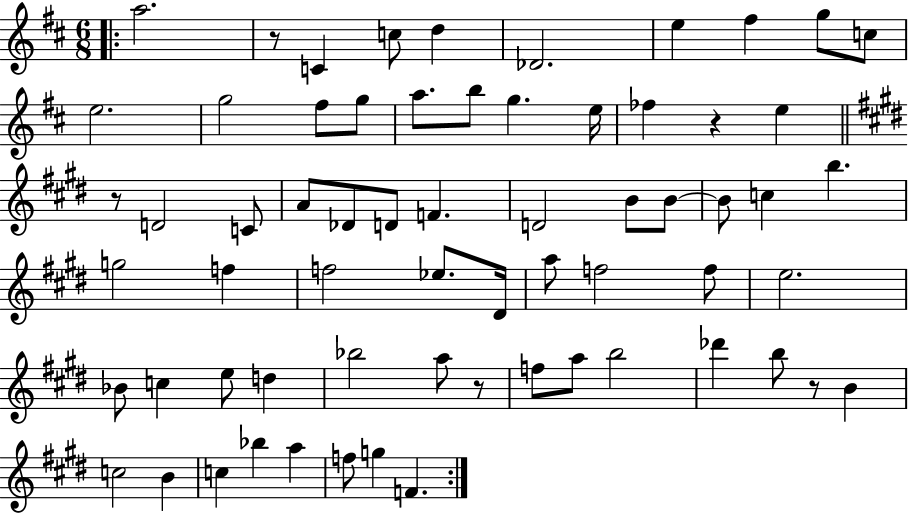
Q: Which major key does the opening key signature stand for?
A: D major